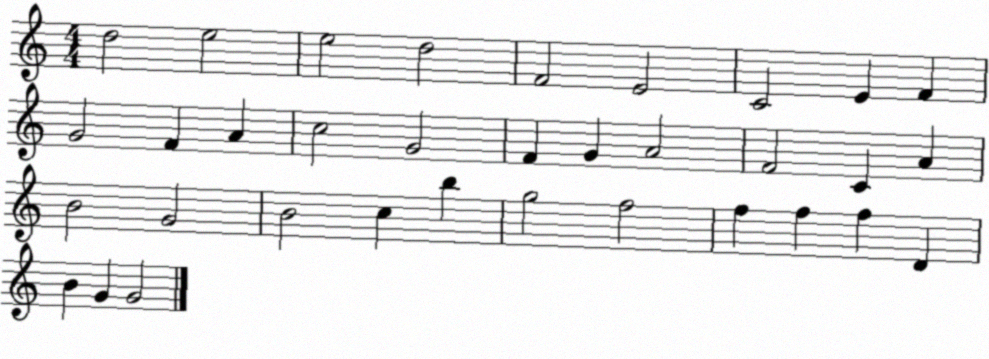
X:1
T:
M:4/4
L:1/8
K:C
d4 e4 | e4 d4 | F4 E4 | C4 E2 F2 |
G4 F2 A2 | c4 G4 | F2 G2 A4 | F4 C2 A2 |
B4 G4 | B4 c2 b2 | g4 f4 | f2 f2 f2 D2 |
B2 G2 G4 |]